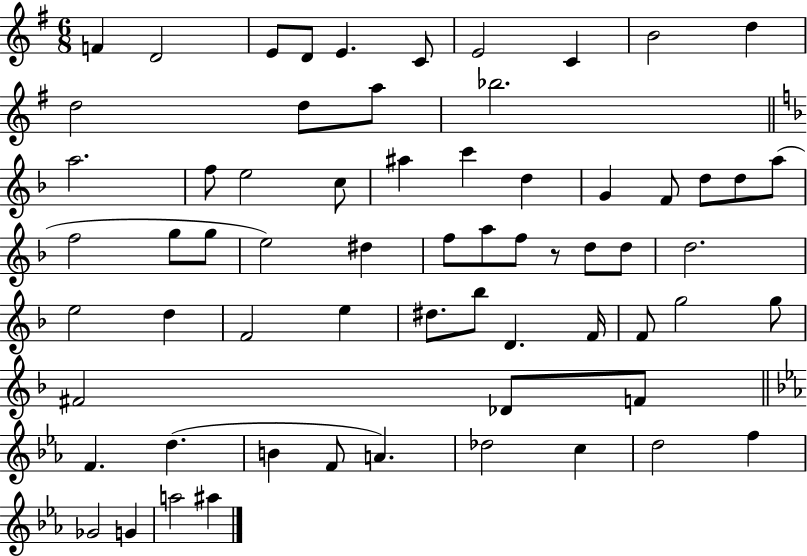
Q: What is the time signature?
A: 6/8